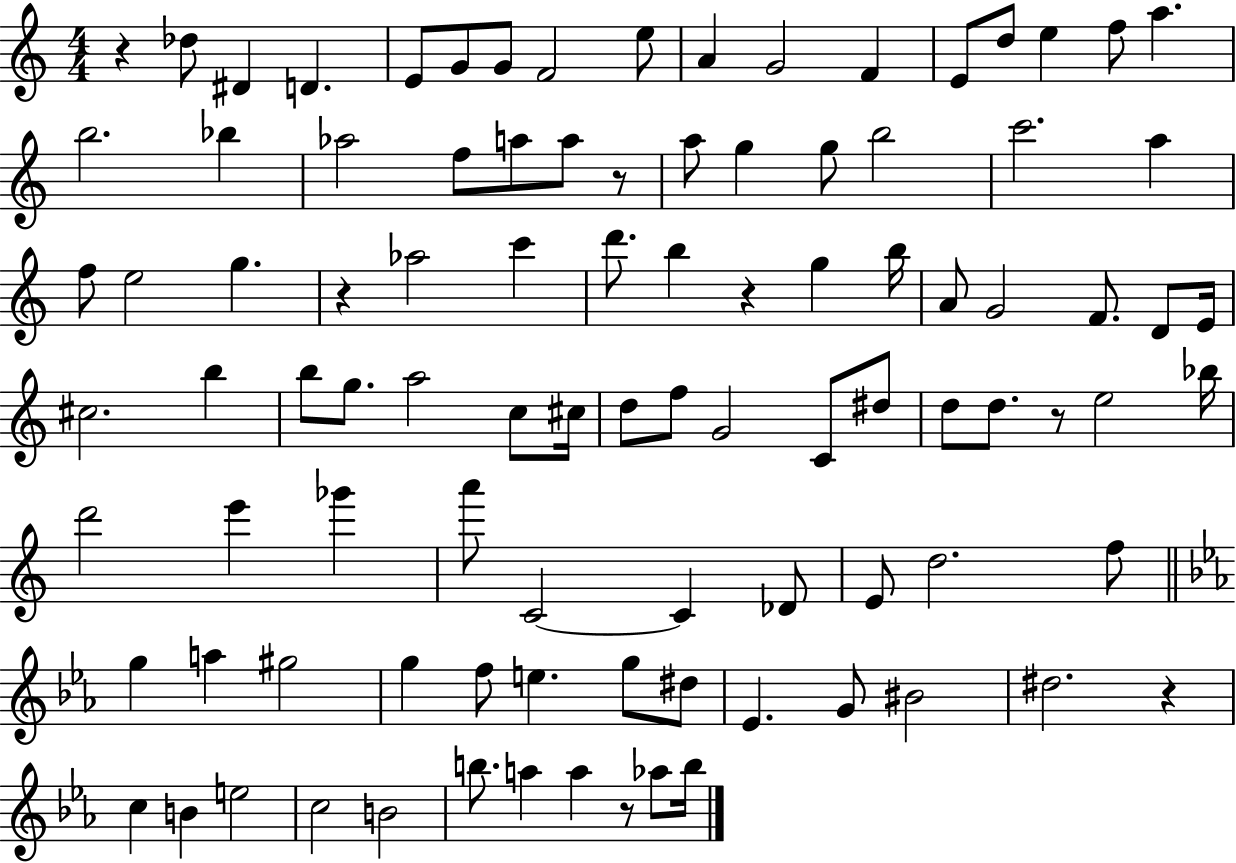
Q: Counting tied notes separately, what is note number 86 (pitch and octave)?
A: B5